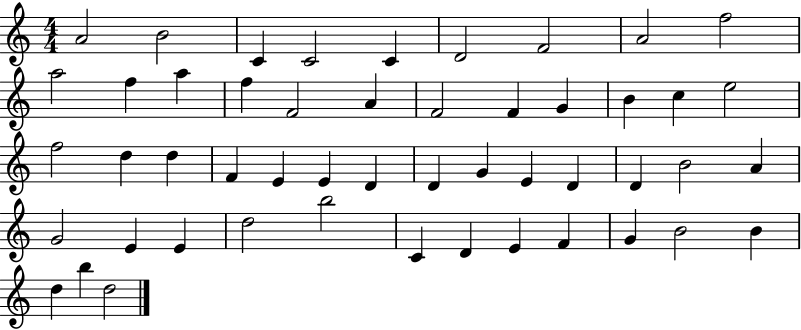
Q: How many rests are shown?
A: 0